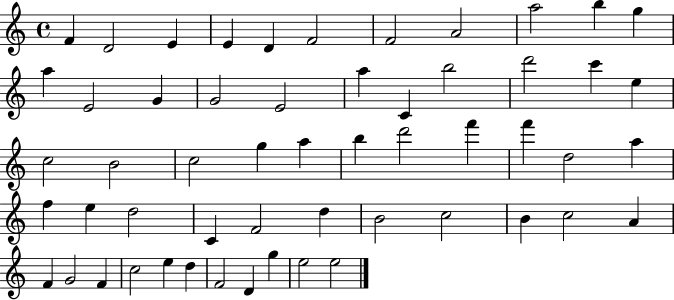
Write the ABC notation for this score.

X:1
T:
M:C
L:1/8
K:C
F2 D4 E2 | E2 D2 F4 | F4 A4 | a4 b2 g2 |
a2 E4 G2 | G4 E4 | a2 C2 b4 | d'4 c'2 e2 |
c4 B4 | c4 g2 a2 | b2 d'4 f'2 | f'2 d4 a2 |
f2 e2 d4 | C2 F4 d2 | B4 c4 | B2 c4 A2 |
F2 G4 F2 | c4 e2 d2 | F4 D2 g2 | e4 e4 |]